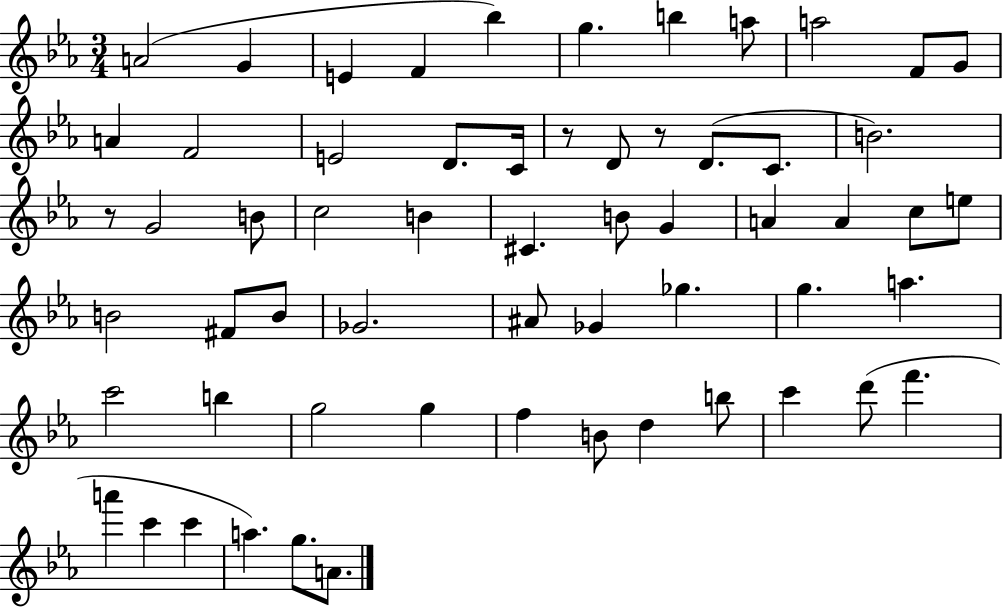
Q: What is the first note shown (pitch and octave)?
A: A4